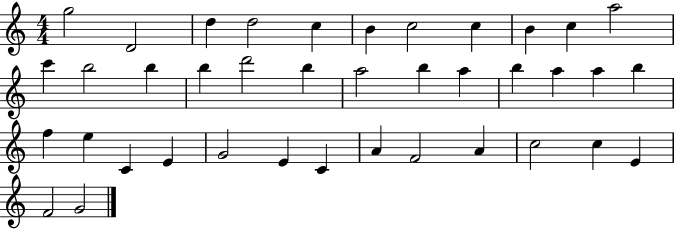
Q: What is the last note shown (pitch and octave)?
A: G4